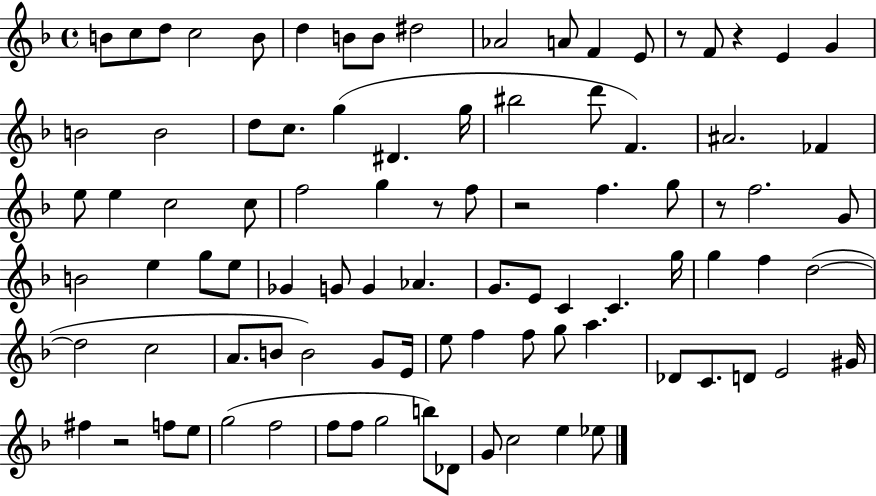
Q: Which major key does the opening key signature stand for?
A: F major